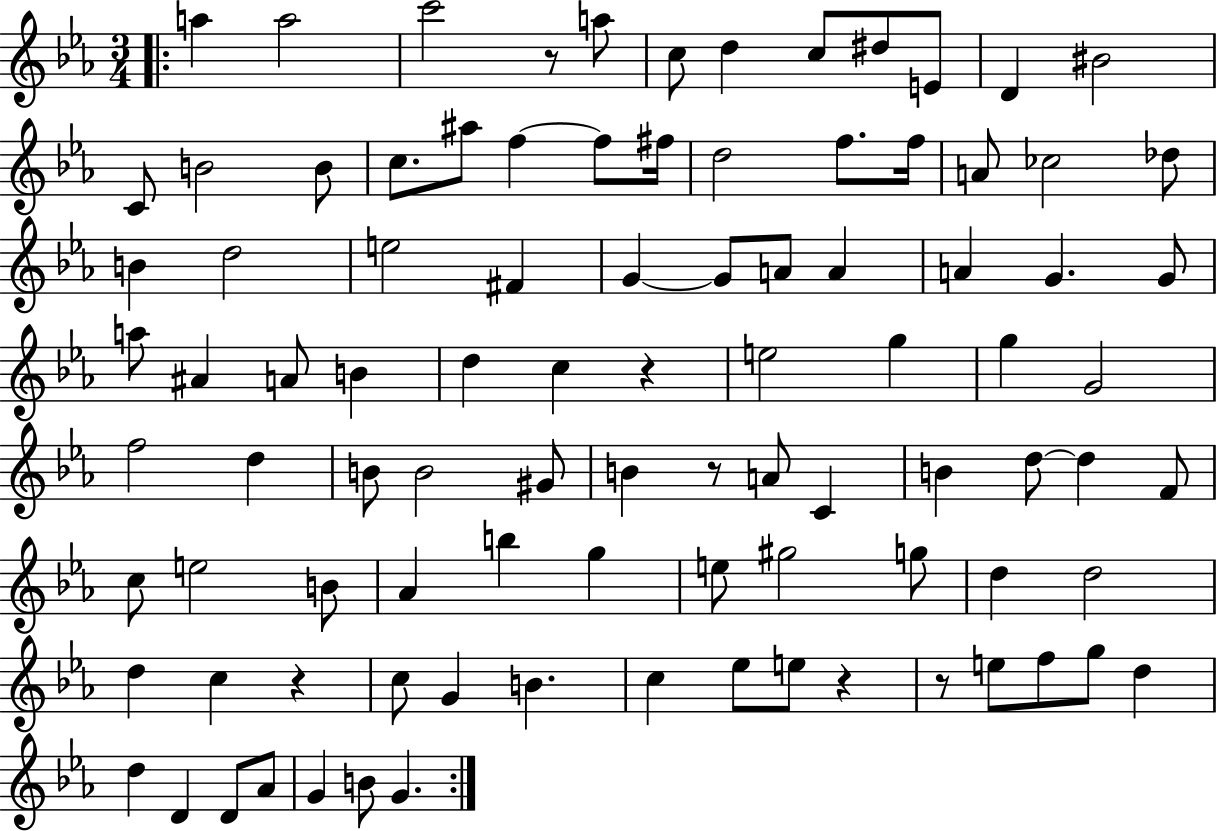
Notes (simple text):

A5/q A5/h C6/h R/e A5/e C5/e D5/q C5/e D#5/e E4/e D4/q B#4/h C4/e B4/h B4/e C5/e. A#5/e F5/q F5/e F#5/s D5/h F5/e. F5/s A4/e Cb5/h Db5/e B4/q D5/h E5/h F#4/q G4/q G4/e A4/e A4/q A4/q G4/q. G4/e A5/e A#4/q A4/e B4/q D5/q C5/q R/q E5/h G5/q G5/q G4/h F5/h D5/q B4/e B4/h G#4/e B4/q R/e A4/e C4/q B4/q D5/e D5/q F4/e C5/e E5/h B4/e Ab4/q B5/q G5/q E5/e G#5/h G5/e D5/q D5/h D5/q C5/q R/q C5/e G4/q B4/q. C5/q Eb5/e E5/e R/q R/e E5/e F5/e G5/e D5/q D5/q D4/q D4/e Ab4/e G4/q B4/e G4/q.